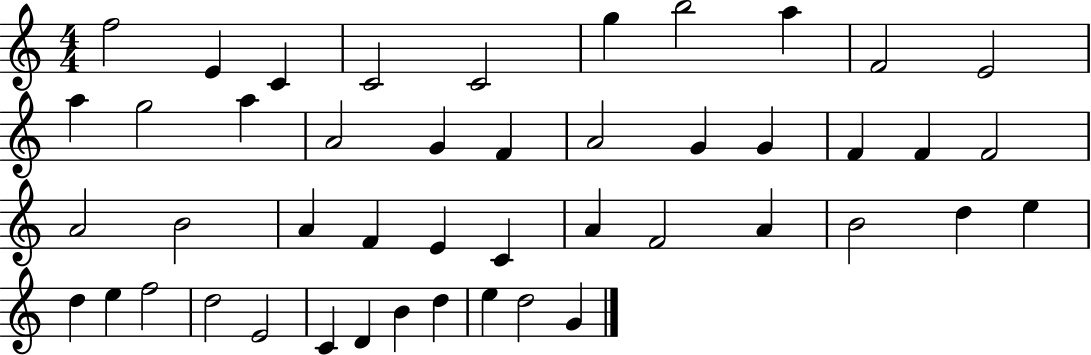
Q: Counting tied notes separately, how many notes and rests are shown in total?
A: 46